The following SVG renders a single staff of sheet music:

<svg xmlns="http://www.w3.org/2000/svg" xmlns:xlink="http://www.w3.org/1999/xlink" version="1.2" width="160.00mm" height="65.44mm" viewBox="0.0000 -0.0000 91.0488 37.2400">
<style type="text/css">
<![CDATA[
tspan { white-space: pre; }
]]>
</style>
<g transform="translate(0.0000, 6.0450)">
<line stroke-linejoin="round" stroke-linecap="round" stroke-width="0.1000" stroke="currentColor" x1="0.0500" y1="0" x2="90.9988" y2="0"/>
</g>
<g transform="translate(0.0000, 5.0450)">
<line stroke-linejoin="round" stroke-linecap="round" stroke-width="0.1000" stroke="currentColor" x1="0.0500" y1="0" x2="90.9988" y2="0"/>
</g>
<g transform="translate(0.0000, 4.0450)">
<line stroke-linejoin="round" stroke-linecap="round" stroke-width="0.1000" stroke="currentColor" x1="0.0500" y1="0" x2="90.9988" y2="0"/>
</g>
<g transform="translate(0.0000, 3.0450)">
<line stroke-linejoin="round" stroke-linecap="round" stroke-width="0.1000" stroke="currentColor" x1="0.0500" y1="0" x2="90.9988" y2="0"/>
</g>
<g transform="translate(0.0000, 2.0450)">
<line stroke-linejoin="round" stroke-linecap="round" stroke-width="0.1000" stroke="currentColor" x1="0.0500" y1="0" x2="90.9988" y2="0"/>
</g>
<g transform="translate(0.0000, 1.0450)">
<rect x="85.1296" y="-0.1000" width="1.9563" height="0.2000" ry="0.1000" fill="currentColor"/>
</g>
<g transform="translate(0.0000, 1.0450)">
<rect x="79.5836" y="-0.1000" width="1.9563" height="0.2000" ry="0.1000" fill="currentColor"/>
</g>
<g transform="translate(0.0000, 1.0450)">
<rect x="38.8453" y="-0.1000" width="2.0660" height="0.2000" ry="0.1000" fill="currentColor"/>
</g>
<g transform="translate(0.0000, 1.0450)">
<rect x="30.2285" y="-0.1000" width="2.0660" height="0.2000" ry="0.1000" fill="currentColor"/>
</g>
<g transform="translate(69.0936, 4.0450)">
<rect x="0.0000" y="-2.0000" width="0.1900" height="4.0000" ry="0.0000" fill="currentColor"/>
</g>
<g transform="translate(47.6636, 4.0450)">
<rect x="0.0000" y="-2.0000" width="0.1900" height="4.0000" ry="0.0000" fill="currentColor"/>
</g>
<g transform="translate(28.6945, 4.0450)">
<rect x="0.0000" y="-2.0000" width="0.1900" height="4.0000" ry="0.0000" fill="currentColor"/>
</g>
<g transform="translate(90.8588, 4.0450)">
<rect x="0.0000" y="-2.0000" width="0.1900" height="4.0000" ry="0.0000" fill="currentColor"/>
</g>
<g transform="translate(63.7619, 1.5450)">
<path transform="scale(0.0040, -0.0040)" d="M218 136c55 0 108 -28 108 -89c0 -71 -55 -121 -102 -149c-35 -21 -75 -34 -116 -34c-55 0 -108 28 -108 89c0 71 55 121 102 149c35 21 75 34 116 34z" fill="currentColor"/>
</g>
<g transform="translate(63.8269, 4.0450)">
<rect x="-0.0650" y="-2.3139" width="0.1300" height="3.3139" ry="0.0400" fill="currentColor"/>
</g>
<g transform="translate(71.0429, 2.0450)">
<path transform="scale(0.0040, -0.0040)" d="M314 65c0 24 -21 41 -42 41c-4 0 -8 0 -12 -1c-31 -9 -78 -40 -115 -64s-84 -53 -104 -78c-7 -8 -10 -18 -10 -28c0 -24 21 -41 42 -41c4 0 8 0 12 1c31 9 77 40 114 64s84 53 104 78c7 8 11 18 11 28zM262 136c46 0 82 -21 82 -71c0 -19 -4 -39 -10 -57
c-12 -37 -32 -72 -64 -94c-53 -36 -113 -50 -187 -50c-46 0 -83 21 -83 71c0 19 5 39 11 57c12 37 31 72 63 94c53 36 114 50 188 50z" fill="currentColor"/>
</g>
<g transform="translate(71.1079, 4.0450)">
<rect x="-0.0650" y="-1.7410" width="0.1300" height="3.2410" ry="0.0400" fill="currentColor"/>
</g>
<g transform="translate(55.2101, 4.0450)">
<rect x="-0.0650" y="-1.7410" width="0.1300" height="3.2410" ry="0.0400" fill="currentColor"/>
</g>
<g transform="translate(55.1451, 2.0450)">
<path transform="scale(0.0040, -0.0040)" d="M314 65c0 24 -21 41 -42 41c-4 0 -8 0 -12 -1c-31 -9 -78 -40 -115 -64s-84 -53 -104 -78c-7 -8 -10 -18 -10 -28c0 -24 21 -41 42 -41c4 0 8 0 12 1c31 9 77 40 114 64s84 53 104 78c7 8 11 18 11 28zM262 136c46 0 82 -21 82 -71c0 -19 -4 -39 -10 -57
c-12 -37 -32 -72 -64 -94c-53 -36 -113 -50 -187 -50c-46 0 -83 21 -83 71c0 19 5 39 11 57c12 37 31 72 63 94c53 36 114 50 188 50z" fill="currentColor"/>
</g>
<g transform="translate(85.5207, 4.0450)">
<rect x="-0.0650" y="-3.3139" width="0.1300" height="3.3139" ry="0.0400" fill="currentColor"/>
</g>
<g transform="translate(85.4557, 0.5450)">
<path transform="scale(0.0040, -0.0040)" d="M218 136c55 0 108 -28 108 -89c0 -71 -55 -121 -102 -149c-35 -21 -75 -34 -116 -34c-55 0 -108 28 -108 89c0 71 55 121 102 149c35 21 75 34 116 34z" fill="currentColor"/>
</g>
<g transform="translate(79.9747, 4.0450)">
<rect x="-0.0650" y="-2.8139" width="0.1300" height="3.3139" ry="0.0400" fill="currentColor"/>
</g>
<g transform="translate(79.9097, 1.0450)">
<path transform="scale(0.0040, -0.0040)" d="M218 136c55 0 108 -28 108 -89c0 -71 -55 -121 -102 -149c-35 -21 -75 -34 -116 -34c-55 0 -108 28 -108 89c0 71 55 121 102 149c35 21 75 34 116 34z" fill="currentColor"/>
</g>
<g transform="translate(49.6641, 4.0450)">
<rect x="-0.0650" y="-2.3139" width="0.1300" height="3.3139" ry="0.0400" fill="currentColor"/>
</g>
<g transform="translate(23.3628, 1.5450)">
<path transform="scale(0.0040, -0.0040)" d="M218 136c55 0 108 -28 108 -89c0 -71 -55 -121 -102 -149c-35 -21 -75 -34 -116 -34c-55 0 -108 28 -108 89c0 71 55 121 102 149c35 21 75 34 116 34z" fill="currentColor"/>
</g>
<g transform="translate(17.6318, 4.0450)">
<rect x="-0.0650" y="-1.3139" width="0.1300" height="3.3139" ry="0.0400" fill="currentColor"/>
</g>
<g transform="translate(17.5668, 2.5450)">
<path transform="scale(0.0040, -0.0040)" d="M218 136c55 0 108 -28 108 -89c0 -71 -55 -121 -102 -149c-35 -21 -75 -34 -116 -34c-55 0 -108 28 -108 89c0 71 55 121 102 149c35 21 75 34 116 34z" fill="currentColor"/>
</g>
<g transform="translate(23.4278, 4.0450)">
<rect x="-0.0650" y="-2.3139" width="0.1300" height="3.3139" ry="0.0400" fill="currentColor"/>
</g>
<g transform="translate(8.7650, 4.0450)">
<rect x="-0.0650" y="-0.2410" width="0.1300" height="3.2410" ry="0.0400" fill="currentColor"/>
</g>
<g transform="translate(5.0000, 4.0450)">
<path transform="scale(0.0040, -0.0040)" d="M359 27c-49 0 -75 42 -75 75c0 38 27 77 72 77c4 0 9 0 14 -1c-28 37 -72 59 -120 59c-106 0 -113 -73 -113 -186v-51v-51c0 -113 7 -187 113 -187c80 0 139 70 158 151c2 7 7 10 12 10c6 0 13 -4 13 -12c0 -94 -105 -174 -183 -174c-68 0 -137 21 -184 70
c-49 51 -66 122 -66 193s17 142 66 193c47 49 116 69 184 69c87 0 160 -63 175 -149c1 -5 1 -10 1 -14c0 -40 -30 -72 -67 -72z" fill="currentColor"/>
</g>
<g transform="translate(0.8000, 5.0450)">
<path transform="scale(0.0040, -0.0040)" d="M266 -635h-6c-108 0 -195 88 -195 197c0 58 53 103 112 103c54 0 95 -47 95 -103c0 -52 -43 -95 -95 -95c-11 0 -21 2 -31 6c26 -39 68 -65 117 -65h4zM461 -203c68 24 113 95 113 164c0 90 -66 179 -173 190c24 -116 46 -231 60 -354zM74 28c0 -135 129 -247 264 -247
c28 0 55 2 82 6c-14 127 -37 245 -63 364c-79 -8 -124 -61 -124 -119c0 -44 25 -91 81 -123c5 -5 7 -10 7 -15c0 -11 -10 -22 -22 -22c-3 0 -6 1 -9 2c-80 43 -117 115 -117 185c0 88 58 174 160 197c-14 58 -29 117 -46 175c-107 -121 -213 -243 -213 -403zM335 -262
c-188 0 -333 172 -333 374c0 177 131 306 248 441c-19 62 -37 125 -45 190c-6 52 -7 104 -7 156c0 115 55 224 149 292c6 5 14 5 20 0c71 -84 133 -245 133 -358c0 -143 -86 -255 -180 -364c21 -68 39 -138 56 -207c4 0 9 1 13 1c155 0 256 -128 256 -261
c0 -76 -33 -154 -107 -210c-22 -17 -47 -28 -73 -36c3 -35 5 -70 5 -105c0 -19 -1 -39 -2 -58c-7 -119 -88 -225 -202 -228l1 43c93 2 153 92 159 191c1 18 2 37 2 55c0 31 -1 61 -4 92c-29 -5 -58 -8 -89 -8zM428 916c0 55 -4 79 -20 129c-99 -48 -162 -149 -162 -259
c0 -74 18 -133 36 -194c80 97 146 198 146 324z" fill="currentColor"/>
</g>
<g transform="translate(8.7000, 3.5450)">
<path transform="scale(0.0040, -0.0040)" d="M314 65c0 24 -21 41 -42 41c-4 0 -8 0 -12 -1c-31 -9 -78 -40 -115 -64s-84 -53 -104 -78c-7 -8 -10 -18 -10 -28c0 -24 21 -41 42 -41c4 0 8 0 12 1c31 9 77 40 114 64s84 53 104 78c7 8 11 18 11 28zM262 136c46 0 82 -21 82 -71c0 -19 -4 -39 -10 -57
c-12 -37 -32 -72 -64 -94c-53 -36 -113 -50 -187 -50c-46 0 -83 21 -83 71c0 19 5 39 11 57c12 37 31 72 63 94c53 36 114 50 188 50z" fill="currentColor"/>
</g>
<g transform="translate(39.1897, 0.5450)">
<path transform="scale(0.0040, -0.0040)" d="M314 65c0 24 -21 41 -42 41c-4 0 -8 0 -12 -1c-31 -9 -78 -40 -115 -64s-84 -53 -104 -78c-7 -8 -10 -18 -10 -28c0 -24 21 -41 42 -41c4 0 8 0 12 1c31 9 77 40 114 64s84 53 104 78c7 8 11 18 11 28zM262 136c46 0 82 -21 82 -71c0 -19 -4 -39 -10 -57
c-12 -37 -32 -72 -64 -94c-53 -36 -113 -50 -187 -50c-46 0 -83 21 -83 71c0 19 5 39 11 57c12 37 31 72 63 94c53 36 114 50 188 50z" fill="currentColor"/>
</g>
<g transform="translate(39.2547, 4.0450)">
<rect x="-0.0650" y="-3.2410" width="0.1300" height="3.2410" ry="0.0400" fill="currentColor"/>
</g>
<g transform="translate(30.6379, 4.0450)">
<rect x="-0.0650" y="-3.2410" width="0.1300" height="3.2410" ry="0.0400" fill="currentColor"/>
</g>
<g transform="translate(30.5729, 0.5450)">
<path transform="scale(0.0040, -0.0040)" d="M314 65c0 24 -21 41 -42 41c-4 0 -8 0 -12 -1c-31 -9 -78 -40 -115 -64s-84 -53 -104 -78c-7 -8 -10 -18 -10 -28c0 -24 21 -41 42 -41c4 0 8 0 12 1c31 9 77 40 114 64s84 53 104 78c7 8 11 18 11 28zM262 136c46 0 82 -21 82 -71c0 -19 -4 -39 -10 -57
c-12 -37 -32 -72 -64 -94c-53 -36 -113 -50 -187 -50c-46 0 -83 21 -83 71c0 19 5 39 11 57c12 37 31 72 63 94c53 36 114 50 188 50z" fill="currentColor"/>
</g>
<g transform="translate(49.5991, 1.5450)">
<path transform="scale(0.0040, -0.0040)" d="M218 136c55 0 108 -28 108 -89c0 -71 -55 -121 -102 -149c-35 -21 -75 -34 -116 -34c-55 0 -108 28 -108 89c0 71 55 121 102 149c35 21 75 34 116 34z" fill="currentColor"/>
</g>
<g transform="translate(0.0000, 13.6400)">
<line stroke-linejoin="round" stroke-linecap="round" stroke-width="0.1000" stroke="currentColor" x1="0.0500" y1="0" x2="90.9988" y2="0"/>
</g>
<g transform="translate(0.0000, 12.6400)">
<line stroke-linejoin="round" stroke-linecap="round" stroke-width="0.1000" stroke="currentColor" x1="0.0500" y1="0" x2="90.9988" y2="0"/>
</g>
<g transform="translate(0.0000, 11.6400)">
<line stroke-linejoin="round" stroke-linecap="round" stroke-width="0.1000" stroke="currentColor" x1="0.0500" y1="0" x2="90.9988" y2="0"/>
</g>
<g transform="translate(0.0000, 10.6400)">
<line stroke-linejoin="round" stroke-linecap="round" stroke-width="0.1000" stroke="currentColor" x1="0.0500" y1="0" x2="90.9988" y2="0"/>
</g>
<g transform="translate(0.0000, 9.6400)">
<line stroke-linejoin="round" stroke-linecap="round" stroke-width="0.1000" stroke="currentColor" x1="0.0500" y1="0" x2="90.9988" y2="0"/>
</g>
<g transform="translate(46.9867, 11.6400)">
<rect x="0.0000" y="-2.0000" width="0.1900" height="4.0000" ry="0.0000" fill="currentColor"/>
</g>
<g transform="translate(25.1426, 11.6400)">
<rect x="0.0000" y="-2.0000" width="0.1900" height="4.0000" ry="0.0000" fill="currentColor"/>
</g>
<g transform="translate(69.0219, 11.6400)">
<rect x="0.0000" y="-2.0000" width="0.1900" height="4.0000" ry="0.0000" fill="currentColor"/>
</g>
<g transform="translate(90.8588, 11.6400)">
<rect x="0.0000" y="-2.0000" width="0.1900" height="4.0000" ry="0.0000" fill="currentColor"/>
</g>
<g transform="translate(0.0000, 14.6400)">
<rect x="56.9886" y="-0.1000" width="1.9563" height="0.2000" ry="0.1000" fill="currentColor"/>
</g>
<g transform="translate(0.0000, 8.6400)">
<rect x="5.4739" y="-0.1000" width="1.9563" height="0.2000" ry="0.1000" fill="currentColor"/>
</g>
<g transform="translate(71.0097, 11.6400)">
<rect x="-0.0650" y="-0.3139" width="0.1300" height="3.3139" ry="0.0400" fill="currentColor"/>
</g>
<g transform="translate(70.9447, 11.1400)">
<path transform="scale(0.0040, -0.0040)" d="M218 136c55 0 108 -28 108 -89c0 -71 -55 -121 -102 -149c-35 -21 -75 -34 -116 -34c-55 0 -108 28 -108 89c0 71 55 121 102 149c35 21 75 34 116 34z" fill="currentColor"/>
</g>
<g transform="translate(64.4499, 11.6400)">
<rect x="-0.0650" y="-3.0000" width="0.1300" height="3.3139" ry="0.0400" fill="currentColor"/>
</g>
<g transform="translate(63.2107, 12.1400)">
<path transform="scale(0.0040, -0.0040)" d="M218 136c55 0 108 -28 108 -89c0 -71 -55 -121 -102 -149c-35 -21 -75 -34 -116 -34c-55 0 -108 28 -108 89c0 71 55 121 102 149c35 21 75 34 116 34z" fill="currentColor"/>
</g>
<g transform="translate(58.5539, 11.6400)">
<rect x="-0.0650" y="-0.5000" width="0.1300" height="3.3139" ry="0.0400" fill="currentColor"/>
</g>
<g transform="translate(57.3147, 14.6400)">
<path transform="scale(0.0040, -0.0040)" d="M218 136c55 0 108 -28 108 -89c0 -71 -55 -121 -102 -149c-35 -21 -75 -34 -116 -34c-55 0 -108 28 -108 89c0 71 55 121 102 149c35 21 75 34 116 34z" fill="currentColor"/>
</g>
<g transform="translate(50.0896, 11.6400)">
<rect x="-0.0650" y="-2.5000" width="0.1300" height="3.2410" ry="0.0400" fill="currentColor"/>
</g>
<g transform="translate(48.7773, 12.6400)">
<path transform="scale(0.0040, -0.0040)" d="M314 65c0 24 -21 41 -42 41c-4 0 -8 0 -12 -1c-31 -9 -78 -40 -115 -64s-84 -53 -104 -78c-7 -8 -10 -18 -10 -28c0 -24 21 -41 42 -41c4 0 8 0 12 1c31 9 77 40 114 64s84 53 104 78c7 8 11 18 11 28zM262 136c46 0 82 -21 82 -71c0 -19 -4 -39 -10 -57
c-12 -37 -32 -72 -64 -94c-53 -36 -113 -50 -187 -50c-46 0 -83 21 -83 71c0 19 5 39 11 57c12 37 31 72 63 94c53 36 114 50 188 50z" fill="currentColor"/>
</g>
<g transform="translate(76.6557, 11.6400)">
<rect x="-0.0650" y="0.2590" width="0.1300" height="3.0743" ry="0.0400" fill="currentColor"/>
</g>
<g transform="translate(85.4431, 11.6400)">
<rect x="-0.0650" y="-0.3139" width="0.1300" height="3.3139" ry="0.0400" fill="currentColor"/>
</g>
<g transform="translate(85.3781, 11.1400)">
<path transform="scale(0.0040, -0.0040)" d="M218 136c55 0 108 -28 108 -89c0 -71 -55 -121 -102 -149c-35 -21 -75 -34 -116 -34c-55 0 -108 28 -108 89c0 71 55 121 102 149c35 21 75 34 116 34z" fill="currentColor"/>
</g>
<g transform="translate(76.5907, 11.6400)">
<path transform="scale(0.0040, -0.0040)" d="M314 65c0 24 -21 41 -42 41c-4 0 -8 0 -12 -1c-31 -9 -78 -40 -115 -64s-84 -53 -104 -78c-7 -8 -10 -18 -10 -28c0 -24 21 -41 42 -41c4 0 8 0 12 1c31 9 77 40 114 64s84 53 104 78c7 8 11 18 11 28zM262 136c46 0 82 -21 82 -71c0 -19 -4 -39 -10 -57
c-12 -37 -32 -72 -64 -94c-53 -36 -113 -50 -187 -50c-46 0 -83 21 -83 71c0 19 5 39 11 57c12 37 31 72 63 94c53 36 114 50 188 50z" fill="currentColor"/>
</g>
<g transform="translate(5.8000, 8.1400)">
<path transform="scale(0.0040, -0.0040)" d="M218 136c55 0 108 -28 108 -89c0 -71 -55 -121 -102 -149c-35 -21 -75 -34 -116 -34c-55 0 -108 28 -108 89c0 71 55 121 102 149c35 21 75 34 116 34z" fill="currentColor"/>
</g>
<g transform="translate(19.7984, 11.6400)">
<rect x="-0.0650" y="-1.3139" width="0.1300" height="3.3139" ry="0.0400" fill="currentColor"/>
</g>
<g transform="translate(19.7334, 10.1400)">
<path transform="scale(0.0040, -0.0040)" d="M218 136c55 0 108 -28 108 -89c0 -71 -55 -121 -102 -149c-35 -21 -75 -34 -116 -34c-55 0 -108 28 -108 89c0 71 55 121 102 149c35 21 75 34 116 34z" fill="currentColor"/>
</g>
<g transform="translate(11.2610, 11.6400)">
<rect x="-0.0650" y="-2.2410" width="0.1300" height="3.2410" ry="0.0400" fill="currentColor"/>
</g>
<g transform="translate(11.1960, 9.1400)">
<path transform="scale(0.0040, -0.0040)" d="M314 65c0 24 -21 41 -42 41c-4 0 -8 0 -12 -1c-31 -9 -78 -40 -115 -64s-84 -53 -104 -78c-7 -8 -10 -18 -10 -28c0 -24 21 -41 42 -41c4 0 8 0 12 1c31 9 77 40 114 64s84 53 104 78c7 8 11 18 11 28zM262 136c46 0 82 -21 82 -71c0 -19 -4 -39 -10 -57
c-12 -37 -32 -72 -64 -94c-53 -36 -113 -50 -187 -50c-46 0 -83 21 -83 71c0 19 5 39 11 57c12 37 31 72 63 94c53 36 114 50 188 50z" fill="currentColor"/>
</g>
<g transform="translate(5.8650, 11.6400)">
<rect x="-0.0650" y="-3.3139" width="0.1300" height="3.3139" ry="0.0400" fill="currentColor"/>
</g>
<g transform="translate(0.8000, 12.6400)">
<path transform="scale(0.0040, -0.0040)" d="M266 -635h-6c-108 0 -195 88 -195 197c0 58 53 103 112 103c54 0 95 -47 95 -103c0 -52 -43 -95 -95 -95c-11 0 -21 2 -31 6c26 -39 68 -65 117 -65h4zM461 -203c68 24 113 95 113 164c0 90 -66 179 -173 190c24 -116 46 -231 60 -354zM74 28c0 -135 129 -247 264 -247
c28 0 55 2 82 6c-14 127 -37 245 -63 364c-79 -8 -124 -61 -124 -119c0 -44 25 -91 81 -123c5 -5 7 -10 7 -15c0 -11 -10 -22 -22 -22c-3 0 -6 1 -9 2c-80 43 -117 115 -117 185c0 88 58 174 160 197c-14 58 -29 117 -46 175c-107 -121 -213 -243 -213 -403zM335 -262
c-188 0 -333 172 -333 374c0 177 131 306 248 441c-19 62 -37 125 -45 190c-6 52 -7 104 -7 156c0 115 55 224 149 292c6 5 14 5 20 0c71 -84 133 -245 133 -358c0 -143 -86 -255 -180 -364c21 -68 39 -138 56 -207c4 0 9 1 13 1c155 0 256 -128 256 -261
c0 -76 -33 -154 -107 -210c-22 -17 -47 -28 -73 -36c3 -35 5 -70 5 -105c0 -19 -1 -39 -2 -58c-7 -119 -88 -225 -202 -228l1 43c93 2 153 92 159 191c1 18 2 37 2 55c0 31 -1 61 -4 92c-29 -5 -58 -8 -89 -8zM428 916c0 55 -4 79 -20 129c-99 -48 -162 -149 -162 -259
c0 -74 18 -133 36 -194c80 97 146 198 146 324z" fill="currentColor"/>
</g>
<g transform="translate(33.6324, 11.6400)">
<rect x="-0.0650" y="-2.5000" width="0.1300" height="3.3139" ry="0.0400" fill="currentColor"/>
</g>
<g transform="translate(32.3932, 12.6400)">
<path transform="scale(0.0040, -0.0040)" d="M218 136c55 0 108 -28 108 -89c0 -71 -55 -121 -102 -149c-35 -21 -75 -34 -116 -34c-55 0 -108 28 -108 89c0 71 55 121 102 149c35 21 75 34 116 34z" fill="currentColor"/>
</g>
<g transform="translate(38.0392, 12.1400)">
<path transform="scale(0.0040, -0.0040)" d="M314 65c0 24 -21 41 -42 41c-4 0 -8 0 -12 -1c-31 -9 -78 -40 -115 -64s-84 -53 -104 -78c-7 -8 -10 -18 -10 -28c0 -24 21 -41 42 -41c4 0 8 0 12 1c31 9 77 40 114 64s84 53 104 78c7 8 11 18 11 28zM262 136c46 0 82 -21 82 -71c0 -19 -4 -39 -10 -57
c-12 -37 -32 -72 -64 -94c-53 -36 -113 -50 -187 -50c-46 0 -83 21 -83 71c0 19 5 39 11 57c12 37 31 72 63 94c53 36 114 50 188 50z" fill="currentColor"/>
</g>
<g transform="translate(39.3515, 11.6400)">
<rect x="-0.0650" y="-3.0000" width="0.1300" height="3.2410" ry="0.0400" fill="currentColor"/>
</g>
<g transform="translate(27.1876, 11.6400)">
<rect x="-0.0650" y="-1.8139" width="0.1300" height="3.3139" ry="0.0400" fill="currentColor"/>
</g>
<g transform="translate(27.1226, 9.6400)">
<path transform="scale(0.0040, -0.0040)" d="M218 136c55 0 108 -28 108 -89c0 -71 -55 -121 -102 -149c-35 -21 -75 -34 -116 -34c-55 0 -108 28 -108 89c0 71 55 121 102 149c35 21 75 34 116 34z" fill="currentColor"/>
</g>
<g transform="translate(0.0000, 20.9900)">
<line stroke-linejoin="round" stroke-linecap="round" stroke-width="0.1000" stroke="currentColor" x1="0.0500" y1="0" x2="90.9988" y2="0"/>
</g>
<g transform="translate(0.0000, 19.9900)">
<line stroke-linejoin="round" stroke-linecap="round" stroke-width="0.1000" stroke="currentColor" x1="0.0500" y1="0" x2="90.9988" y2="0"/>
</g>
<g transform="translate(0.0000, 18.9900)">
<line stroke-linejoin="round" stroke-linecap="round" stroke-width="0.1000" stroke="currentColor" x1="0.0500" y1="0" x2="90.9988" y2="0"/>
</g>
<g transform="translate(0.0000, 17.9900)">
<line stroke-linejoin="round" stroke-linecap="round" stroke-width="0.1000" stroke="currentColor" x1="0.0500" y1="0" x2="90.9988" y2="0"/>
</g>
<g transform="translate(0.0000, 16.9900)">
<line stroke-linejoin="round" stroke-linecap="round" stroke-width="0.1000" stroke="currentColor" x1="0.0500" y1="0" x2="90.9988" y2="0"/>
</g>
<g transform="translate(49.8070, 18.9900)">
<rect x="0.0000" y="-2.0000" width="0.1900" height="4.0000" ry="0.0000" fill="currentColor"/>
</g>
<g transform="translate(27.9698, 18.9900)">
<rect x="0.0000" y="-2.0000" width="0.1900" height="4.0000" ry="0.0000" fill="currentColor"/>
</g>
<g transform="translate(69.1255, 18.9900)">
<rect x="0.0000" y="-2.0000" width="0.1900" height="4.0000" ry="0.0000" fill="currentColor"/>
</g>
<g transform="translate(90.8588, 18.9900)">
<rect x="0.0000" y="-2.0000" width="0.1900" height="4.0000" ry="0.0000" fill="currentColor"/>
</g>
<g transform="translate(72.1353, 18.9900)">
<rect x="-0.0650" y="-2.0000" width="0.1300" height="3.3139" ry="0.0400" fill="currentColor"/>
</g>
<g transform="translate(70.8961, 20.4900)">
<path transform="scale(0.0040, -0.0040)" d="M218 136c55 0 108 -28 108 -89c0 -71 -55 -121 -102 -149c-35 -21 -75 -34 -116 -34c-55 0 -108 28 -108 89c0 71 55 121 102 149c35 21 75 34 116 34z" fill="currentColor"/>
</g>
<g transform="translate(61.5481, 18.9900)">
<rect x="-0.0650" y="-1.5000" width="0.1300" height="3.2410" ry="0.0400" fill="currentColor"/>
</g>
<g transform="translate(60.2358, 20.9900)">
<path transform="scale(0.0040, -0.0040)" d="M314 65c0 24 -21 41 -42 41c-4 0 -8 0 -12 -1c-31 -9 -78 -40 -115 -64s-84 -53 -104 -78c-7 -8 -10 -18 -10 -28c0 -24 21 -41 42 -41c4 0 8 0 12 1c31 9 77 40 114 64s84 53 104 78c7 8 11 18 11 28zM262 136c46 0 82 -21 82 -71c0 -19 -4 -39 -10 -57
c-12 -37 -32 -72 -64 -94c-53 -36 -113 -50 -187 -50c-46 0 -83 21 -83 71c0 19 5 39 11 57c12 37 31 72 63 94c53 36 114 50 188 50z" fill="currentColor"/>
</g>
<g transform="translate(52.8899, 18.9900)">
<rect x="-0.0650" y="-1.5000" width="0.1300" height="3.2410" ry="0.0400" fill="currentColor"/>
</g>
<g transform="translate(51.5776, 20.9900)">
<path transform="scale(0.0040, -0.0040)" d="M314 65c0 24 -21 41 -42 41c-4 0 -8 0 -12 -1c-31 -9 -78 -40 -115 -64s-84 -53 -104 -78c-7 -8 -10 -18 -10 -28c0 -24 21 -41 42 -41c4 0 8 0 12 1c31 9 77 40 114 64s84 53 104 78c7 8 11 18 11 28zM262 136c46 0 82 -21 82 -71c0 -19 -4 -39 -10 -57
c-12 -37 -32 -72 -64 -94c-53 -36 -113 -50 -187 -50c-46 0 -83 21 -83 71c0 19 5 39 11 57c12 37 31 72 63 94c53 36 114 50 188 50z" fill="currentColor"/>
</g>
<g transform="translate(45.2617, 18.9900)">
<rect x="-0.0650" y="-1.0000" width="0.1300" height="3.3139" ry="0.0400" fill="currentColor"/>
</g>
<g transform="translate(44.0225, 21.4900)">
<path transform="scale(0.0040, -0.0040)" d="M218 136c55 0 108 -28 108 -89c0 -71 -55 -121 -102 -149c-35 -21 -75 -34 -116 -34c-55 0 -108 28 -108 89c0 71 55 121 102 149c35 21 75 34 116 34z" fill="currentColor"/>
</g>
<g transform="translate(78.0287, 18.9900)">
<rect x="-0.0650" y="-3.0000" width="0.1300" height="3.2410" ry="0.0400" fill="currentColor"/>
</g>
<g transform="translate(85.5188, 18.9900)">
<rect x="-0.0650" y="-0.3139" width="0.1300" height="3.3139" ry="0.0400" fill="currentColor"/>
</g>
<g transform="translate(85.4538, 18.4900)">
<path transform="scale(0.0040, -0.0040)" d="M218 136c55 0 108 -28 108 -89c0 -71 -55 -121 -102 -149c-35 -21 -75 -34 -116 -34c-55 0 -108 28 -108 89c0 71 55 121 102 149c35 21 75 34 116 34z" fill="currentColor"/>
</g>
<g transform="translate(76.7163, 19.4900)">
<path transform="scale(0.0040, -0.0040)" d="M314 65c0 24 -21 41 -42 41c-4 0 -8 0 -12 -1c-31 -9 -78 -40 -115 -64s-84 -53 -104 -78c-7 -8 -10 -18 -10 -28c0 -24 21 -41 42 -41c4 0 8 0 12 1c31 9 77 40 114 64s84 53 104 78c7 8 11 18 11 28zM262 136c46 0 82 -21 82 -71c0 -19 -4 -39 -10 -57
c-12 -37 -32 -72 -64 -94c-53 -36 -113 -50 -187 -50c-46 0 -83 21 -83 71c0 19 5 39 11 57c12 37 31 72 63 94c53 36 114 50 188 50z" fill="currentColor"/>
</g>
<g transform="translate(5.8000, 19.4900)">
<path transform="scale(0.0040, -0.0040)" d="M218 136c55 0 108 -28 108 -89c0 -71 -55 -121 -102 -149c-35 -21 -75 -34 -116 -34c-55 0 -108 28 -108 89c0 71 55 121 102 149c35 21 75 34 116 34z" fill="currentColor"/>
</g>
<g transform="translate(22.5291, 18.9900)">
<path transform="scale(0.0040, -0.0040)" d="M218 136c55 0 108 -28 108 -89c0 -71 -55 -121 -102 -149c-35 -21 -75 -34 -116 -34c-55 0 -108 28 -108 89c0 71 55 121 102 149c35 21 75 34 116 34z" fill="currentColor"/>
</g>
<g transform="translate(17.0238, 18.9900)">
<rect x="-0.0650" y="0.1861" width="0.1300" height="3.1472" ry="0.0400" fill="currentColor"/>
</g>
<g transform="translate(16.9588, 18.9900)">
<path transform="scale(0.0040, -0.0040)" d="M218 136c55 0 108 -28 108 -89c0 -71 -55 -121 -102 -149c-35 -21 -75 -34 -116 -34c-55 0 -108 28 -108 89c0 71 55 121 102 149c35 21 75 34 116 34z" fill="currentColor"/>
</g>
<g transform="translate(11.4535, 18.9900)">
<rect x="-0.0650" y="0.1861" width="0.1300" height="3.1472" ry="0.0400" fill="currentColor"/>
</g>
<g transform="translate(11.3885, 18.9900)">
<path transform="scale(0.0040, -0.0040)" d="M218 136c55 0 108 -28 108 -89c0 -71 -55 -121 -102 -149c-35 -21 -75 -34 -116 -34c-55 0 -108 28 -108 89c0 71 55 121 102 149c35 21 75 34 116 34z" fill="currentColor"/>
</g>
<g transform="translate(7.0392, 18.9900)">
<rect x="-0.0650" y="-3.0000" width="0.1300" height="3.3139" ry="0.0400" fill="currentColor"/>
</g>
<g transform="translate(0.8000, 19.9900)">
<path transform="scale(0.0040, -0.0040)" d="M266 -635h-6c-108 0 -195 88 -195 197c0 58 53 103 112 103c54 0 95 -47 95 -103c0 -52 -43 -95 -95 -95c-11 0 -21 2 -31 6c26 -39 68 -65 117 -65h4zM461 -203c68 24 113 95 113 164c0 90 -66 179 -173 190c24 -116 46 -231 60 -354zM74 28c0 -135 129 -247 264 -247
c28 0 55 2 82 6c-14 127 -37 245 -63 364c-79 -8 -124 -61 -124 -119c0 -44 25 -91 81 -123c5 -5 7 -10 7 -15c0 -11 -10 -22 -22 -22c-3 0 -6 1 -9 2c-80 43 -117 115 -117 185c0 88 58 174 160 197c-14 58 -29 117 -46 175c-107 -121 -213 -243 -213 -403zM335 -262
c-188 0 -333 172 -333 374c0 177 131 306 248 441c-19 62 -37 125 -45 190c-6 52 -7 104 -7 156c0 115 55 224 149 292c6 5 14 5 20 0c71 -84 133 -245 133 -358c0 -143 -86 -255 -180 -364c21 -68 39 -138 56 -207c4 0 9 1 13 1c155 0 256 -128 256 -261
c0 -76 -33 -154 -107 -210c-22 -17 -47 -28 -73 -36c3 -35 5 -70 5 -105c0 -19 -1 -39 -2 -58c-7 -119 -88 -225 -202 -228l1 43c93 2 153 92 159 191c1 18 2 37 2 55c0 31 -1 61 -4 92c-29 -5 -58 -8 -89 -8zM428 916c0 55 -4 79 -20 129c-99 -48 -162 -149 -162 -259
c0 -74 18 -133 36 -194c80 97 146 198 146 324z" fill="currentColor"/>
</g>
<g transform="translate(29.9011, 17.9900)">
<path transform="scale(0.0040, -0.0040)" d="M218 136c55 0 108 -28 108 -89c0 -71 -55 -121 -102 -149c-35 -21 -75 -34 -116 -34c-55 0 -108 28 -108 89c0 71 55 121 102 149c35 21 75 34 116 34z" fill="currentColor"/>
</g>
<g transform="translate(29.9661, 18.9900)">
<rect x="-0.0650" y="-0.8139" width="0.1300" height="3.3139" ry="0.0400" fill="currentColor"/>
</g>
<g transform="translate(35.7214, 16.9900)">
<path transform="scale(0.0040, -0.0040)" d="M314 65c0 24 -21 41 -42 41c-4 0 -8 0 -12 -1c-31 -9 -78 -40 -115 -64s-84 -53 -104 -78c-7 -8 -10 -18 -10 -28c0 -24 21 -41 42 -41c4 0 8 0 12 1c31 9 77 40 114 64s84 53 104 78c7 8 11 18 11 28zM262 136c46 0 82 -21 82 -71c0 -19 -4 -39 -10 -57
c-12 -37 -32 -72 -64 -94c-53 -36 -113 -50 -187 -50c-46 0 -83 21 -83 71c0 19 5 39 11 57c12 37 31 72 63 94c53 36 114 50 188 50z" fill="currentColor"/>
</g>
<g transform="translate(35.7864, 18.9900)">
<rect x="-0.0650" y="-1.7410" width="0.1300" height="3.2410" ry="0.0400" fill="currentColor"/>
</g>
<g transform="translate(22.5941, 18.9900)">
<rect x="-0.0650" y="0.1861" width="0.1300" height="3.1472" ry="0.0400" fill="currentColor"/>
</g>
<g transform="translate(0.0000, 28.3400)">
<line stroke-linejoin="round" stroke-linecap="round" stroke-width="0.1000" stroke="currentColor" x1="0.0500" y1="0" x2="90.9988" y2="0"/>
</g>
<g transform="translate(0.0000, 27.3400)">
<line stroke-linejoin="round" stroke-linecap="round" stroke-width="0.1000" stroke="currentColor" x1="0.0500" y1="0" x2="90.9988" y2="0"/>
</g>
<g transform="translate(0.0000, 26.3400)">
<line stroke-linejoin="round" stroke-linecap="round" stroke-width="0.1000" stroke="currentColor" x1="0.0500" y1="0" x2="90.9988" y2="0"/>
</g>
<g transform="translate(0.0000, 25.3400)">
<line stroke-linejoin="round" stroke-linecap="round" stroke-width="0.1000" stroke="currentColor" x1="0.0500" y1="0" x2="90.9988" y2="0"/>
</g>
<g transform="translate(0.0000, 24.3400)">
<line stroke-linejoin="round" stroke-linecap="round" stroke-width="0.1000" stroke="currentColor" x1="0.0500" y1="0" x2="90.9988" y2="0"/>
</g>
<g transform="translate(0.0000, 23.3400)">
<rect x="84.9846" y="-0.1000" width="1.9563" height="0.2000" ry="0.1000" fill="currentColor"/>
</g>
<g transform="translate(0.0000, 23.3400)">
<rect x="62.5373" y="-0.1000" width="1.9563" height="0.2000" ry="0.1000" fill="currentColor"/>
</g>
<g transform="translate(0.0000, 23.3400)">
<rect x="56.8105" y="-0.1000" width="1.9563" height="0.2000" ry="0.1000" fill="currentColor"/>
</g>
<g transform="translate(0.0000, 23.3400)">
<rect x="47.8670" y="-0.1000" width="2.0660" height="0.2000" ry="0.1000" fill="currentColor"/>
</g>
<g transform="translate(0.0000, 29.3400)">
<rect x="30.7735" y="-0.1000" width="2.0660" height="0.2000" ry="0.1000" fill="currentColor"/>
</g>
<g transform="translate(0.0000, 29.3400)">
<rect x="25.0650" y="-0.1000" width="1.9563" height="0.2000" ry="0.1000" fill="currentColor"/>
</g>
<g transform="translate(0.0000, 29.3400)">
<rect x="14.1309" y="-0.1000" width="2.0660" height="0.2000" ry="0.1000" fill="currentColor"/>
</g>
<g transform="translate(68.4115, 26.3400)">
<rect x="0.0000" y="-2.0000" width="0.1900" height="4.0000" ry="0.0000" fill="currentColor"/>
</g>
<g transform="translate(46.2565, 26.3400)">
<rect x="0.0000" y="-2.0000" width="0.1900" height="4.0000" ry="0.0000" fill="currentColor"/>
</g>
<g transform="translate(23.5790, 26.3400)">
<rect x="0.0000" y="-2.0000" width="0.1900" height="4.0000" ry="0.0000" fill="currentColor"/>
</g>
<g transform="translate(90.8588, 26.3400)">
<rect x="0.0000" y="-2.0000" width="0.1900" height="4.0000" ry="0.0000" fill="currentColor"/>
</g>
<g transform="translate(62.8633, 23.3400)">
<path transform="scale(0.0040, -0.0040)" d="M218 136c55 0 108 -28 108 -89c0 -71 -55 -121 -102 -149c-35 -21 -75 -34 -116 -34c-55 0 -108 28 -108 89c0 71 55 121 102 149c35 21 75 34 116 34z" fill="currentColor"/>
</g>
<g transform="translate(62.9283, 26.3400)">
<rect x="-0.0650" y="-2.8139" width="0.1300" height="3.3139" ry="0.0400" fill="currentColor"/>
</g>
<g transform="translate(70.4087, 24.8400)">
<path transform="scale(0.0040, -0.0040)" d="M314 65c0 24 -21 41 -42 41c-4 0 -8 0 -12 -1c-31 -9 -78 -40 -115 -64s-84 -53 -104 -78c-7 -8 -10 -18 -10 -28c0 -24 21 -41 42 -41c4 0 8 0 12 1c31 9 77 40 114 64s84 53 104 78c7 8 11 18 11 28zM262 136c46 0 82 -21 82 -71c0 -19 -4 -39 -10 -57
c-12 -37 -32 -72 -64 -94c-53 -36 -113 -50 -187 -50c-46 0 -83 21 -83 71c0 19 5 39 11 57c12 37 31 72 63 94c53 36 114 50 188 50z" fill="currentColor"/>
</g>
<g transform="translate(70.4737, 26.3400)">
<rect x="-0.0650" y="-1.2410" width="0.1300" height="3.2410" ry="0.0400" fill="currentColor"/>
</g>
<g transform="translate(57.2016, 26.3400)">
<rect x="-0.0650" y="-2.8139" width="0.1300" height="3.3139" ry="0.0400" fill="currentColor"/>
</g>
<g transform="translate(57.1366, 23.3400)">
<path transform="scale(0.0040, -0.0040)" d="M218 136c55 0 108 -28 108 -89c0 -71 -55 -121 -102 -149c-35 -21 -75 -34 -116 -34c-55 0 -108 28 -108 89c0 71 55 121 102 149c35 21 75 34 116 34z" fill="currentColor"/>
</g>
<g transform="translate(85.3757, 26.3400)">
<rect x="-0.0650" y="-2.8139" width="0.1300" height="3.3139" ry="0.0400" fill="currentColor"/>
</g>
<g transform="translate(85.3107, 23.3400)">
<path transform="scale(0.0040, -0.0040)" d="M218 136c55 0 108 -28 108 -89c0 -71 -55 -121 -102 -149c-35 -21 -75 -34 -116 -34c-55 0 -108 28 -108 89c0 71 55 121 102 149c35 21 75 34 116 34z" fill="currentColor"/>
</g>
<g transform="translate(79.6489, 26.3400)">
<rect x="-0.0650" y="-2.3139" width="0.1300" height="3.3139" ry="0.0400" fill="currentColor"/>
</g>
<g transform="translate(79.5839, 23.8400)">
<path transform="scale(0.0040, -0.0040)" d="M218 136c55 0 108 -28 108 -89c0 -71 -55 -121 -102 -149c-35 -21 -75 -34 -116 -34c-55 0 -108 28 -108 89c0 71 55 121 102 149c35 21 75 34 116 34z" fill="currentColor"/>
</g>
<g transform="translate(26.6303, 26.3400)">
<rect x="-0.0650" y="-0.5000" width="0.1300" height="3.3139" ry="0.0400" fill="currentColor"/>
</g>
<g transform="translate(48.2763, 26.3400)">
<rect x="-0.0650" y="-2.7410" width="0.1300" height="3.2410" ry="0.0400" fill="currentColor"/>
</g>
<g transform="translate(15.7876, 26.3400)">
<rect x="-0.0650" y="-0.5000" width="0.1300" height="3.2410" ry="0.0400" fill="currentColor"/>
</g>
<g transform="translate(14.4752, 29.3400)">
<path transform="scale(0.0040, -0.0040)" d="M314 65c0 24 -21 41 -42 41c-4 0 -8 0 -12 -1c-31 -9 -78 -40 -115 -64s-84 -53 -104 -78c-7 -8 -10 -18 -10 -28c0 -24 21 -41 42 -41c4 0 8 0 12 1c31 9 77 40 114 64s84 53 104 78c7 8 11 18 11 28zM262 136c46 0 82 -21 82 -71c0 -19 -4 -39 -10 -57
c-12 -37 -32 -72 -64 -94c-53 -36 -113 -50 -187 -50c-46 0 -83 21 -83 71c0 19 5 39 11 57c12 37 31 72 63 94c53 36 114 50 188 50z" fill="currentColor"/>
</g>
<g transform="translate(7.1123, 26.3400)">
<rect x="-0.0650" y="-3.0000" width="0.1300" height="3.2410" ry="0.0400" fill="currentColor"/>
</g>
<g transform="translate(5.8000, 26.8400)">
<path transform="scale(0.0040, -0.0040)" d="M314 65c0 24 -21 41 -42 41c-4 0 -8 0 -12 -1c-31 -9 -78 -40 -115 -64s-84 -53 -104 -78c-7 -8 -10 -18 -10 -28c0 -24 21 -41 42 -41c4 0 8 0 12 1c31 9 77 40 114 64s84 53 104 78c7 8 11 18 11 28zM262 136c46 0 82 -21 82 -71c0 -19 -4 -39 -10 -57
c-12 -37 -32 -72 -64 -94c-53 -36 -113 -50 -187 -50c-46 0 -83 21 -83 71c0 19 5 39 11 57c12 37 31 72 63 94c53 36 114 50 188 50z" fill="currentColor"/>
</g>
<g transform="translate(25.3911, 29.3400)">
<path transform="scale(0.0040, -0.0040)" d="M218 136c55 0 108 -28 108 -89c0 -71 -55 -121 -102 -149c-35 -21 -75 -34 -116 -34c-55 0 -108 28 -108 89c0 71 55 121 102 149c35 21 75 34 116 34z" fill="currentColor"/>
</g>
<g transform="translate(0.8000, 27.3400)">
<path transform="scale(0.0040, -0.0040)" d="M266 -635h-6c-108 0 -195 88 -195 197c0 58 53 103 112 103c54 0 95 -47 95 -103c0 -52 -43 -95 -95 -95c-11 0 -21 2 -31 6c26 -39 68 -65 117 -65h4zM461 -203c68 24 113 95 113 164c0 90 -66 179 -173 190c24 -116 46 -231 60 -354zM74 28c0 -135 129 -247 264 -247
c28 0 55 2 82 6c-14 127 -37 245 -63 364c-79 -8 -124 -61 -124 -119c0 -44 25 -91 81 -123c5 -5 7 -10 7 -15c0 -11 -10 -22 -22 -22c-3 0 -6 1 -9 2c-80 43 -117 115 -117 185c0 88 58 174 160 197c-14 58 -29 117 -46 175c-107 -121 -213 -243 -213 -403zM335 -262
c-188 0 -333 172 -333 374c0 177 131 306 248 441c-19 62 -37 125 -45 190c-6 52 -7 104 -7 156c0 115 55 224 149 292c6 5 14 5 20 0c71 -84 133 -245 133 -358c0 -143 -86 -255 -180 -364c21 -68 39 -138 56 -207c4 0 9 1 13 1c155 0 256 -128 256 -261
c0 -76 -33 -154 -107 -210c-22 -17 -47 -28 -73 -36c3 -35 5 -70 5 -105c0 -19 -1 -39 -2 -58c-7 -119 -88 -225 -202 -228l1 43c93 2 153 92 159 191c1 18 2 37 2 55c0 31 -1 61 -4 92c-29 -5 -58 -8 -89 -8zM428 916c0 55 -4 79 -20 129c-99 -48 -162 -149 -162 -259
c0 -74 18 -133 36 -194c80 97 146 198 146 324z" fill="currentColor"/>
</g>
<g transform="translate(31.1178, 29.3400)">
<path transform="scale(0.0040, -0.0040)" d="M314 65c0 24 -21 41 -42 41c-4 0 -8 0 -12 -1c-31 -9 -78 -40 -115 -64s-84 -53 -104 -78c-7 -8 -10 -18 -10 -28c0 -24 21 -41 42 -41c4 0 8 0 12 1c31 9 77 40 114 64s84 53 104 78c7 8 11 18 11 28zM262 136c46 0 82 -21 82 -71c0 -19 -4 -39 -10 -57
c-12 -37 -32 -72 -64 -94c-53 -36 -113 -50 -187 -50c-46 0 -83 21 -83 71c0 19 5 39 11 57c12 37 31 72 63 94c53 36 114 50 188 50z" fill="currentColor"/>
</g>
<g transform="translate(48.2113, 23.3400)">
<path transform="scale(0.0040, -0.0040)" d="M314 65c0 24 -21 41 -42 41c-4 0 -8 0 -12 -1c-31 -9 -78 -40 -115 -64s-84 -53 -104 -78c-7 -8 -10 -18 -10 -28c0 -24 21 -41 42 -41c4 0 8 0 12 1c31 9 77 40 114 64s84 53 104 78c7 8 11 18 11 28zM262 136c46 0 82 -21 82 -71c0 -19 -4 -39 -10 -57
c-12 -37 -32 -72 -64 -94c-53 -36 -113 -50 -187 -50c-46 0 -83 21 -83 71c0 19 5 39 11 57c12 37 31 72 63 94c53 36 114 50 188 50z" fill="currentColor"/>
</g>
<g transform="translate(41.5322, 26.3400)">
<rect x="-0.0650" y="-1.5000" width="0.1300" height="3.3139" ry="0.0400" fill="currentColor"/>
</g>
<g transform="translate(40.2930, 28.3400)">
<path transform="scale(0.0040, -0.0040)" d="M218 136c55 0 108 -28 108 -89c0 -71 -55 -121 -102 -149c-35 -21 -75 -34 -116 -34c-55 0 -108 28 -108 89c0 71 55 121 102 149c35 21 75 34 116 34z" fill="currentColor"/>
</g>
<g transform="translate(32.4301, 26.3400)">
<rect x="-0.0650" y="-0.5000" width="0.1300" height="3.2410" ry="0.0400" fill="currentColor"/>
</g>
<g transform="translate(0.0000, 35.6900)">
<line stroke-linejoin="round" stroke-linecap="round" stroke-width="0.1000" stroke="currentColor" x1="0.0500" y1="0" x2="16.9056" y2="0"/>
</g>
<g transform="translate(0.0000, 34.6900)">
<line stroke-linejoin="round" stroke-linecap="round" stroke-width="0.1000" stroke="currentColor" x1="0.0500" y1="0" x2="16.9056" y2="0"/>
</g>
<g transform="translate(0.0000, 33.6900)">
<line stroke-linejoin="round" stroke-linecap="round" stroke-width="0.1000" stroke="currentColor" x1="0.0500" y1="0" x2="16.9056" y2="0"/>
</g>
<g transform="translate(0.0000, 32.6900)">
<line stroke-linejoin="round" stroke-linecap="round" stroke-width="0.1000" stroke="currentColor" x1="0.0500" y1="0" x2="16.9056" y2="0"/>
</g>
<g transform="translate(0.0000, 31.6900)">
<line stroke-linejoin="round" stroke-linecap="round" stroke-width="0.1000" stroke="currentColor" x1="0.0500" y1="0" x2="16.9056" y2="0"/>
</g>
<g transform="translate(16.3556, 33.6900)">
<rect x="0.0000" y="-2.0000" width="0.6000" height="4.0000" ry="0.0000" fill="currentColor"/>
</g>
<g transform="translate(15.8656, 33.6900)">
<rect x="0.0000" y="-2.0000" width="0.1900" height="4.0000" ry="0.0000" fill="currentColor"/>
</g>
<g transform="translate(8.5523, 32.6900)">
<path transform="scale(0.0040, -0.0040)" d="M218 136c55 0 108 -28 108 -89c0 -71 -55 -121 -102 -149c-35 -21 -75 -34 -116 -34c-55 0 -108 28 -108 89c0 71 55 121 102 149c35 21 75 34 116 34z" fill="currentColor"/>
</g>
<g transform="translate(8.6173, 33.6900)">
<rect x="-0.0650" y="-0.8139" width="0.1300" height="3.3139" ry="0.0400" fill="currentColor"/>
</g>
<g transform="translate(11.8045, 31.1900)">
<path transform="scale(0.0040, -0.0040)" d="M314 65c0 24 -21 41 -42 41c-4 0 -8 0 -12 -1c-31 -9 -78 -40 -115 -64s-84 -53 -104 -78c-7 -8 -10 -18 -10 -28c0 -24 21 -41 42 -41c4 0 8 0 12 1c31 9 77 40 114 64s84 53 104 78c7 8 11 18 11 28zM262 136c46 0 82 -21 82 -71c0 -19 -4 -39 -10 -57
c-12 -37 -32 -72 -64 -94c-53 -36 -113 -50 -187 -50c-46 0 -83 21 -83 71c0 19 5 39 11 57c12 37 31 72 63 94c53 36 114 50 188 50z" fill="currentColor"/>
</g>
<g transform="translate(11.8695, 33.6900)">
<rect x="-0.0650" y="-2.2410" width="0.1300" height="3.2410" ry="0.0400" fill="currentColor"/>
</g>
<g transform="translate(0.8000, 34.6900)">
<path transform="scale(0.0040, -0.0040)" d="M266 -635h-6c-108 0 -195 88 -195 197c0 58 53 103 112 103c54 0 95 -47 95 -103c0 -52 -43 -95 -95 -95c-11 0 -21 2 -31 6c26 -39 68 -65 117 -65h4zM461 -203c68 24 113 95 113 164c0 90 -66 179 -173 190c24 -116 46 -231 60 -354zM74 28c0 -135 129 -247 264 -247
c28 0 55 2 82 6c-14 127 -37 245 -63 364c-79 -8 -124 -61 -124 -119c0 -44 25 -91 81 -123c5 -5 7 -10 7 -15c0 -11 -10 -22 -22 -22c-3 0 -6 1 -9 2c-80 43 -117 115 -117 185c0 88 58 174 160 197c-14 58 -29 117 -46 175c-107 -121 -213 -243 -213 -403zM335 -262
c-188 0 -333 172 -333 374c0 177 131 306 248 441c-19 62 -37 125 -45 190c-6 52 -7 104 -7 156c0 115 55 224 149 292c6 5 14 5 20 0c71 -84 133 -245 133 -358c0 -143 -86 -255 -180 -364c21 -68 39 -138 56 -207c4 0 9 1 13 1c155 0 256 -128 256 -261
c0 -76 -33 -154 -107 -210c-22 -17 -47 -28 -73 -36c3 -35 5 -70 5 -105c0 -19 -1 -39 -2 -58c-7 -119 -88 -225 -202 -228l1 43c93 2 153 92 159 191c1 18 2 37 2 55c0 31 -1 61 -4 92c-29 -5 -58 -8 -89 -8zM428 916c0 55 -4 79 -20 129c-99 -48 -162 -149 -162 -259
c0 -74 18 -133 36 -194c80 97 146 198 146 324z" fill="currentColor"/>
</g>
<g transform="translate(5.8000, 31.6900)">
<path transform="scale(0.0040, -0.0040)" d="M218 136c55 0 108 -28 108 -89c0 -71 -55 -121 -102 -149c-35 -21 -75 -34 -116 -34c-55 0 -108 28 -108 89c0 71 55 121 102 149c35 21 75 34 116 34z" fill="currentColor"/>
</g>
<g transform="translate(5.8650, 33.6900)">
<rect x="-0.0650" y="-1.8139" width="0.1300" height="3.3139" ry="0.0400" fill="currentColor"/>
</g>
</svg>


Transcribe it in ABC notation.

X:1
T:
M:C
L:1/8
K:C
c4 e2 g2 | b4 b4 | g2 f4 g2 | f4 a2 b2 |
b2 g4 e2 | f2 G2 A4 | G4 C2 A2 | c2 B4 c2 |
A2 B2 B2 B2 | d2 f4 D2 | E4 E4 | F2 A4 c2 |
A4 C4 | C2 C4 E2 | a4 a2 a2 | e4 g2 a2 |
f2 d2 g4 |]